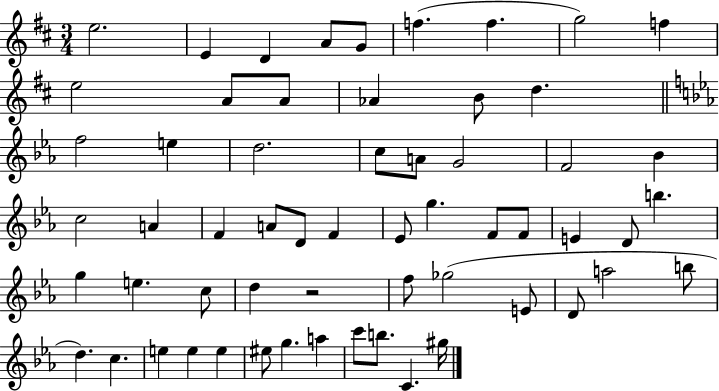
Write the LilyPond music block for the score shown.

{
  \clef treble
  \numericTimeSignature
  \time 3/4
  \key d \major
  e''2. | e'4 d'4 a'8 g'8 | f''4.( f''4. | g''2) f''4 | \break e''2 a'8 a'8 | aes'4 b'8 d''4. | \bar "||" \break \key c \minor f''2 e''4 | d''2. | c''8 a'8 g'2 | f'2 bes'4 | \break c''2 a'4 | f'4 a'8 d'8 f'4 | ees'8 g''4. f'8 f'8 | e'4 d'8 b''4. | \break g''4 e''4. c''8 | d''4 r2 | f''8 ges''2( e'8 | d'8 a''2 b''8 | \break d''4.) c''4. | e''4 e''4 e''4 | eis''8 g''4. a''4 | c'''8 b''8. c'4. gis''16 | \break \bar "|."
}